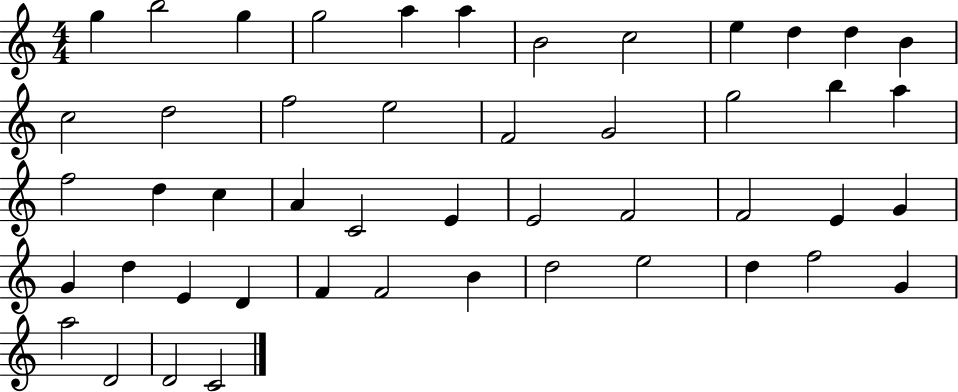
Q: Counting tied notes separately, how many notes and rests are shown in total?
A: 48